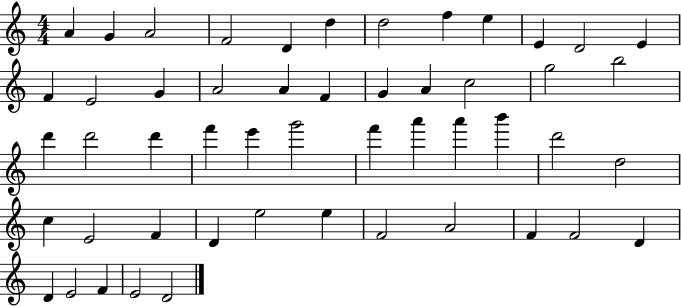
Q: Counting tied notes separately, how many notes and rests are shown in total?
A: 51